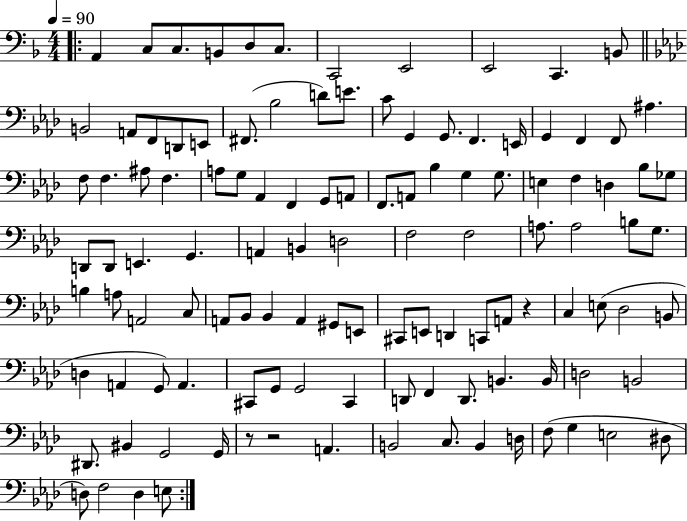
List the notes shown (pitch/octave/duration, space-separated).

A2/q C3/e C3/e. B2/e D3/e C3/e. C2/h E2/h E2/h C2/q. B2/e B2/h A2/e F2/e D2/e E2/e F#2/e. Bb3/h D4/e E4/e. C4/e G2/q G2/e. F2/q. E2/s G2/q F2/q F2/e A#3/q. F3/e F3/q. A#3/e F3/q. A3/e G3/e Ab2/q F2/q G2/e A2/e F2/e. A2/e Bb3/q G3/q G3/e. E3/q F3/q D3/q Bb3/e Gb3/e D2/e D2/e E2/q. G2/q. A2/q B2/q D3/h F3/h F3/h A3/e. A3/h B3/e G3/e. B3/q A3/e A2/h C3/e A2/e Bb2/e Bb2/q A2/q G#2/e E2/e C#2/e E2/e D2/q C2/e A2/e R/q C3/q E3/e Db3/h B2/e D3/q A2/q G2/e A2/q. C#2/e G2/e G2/h C#2/q D2/e F2/q D2/e. B2/q. B2/s D3/h B2/h D#2/e. B#2/q G2/h G2/s R/e R/h A2/q. B2/h C3/e. B2/q D3/s F3/e G3/q E3/h D#3/e D3/e F3/h D3/q E3/e